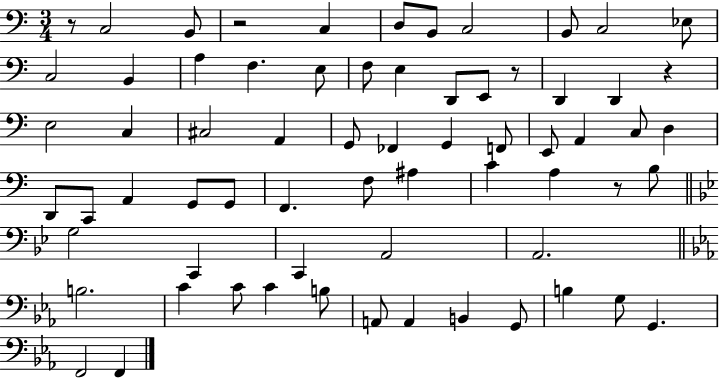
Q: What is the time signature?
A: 3/4